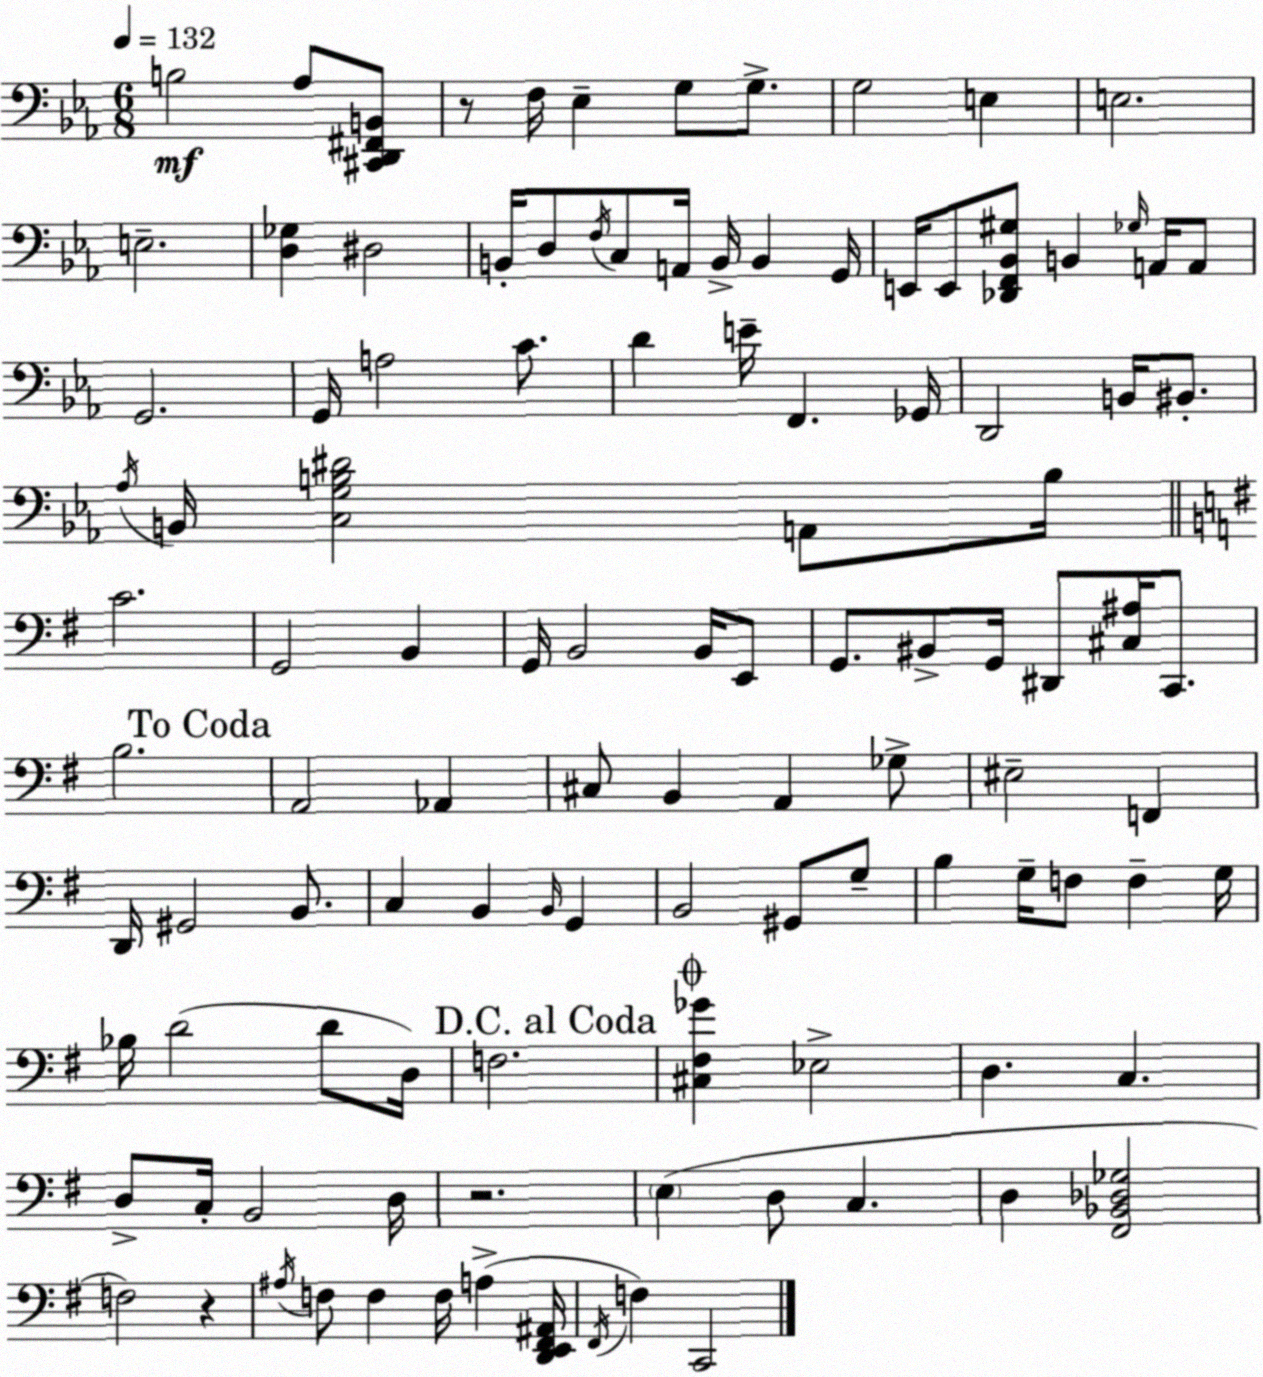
X:1
T:
M:6/8
L:1/8
Q:1/4=132
K:Cm clef=bass
!mf!=B,4 A, [^C,,D,,^F,,=B,,] | z F,/2 !tenuto!E,2 G, !accent!G,3/2 | G,4 =E,2 | =E,6 |
!tenuto!=E,6 | [D,_G,]2 ^D,4 | .=B,,/2 D, {/F,/2} C, =A,,/2 !accent!=B,,/2 =B,,2 G,,/2 | =E,,/2 =E,, [_D,,F,,B,,^G,] =B,,2 {_G,/2} =A,,/2 =A,, |
G,,6 | G,,/2 =A,4 C3/2 | D2 !tenuto!=E/2 F,,3 _G,,/2 | D,,4 =B,,/2 .^B,,3/2 |
{/A,/2} =B,,/2 [C,G,=B,^D]4 =A,, =B,/2 ||
K:G clef=bass
C6 | G,,4 B,,2 | G,,/2 B,,4 B,,/2 E,, | G,,3/2 !accent!^B,, G,,/2 ^D,, [^C,^A,]/2 =C,,3/2 |
B,6 "^To Coda"| A,,4 _A,,2 | ^C, B,,2 A,,2 !accent!_G, | !tenuto!^E,4 =F,,2 |
D,,/2 ^G,,4 B,,3/2 | C,2 B,,2 {B,,/2} G,,2 | B,,4 ^G,, !tenuto!=G, | B,2 !tenuto!G,/2 =F, !tenuto!=F,2 G,/2 |
_B,/2 (D4 D D,/2) | =F,6 "^D.C. al Coda"| !coda![^C,F,_G]2 !accent!_E,4 | D,3 C,3 |
!accent!D, .C,/2 B,,4 D,/2 | z6 | (E,2 D, C,3 | D,2 [F,,_B,,_D,_G,]4 |
=F,4) z2 | {/^A,/2} =F, =F,2 =F,/2 (!accent!=A,2 [D,,E,,^F,,^A,,]/2 | {/F,,/2} =F,2) C,,4 |]